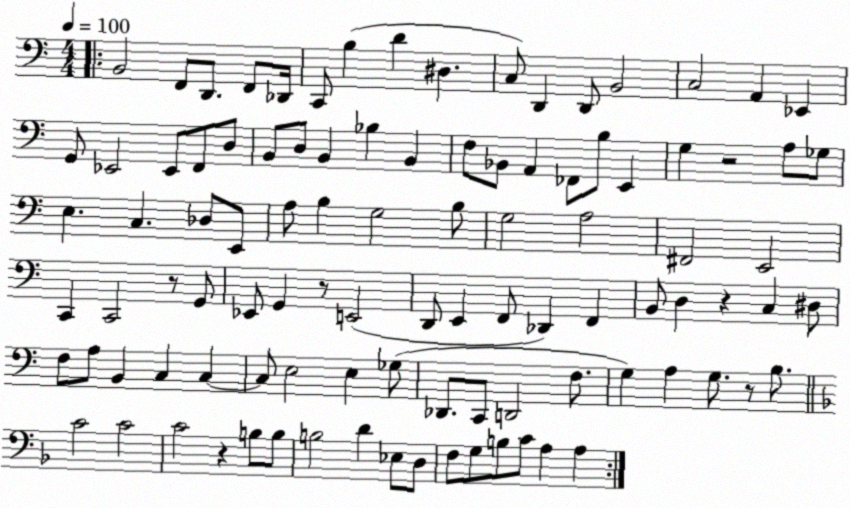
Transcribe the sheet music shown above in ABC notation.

X:1
T:
M:4/4
L:1/8
Q:1/4=100
K:C clef=bass
|: B,,4 F,, D,,3/2 F,, _D,,/2 | C,, (B,2 D2 ^D,3 | C,) D,,2 D,, B,,4 | C,4 A,,2 _E,,2 |
G,, _E,,4 _E,, F,, D, | B,, D, B,,2 _B,2 =B,,2 | F, _B,, A,,2 _F,, =B, E,,2 | G,2 z4 A, _G, |
E,3 C,3 _D, E,, | A, B,2 G,4 B, | G,4 A,4 | ^F,,4 E,,4 |
C,,2 C,,4 z G,, | _E,, G,,2 z (=E,,4 | D,, E,,2 F,, _D,,2) F,,2 | B,, D,2 z2 C,2 ^D, |
F, A, B,,2 C,2 C,2- | C, E,4 E,2 (_G, | _D,,3/2 C,, =D,,4 F,3/2 | G,2) A,2 G,3/2 z B,3/2 ||
K:F clef=bass
C4 C4 | C4 z2 =B, =B, | =B,4 D2 _E, D, | F, G, =B, C A,2 A,2 :|